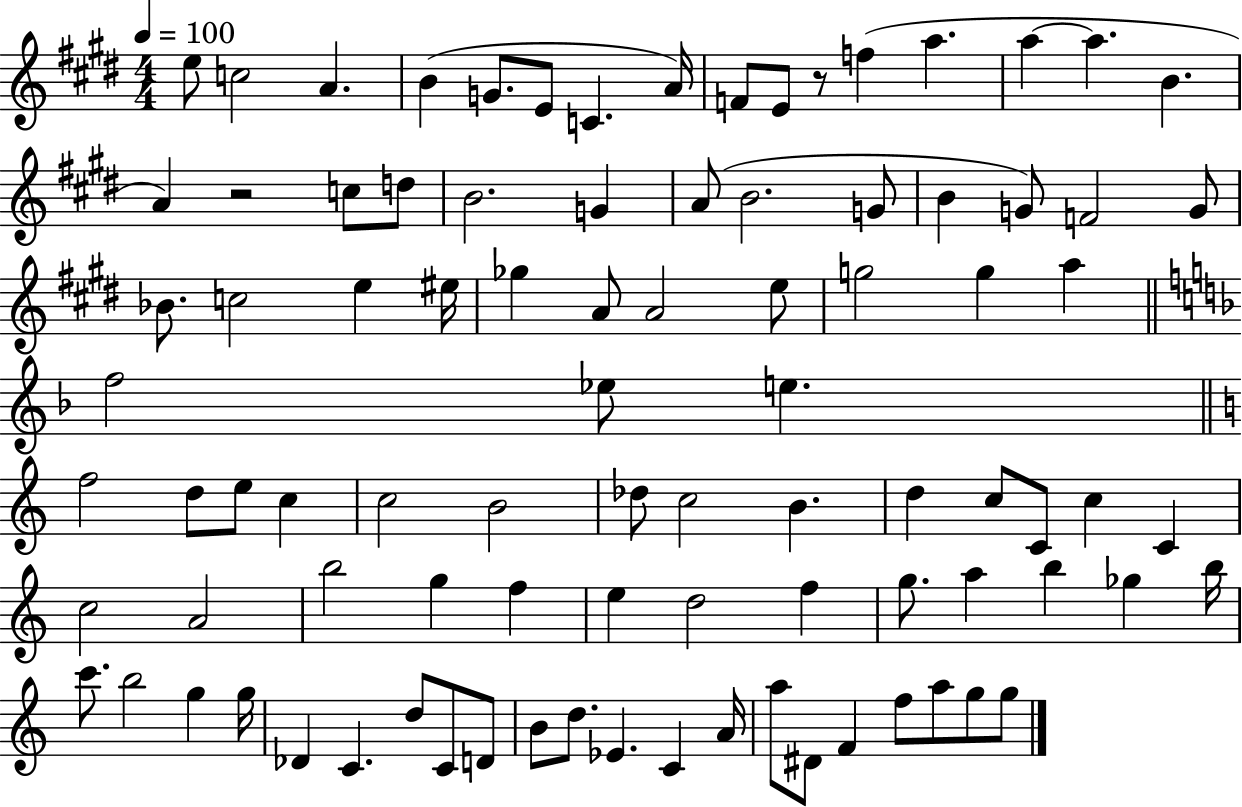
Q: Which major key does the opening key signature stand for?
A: E major